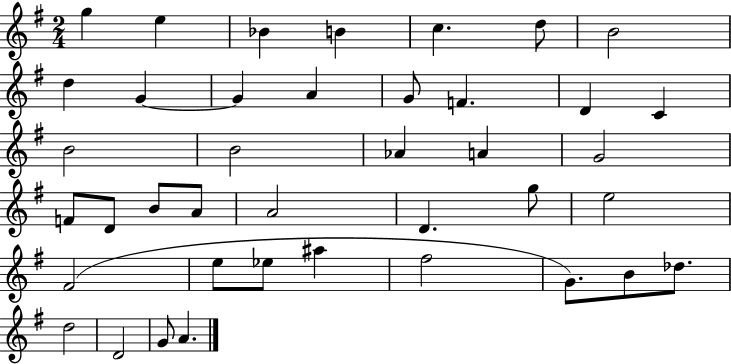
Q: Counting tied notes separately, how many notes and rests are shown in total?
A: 40